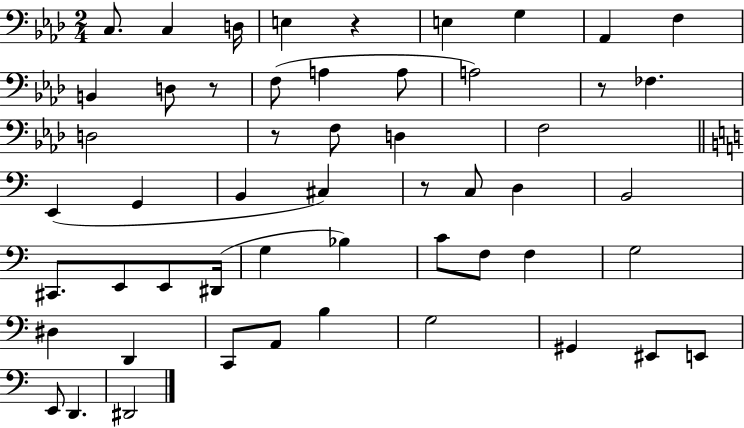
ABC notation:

X:1
T:
M:2/4
L:1/8
K:Ab clef=bass
C,3/2 C,2 =D,/2 | =E,2 z2 | =E,2 G,2 | A,,2 F,2 |
=B,,2 =D, z | (F, =A,2 =A, | =A,4) | z _F,3 |
=D,4 | z F, =D,2 | F,4 ||
K:C clef=bass
(E,,2 G,,2 | B,,2 ^C,2) | z C, D,2 | B,,4 |
^C,,3/2 E,, E,, (^D,,/2 | G,2 _B,2) | C F, F,2 | G,4 |
^D,2 =D,,2 | C,, A,, B,2 | G,4 | ^G,,2 ^E,, =E,, |
E,, D,,3 | ^D,,4 |]